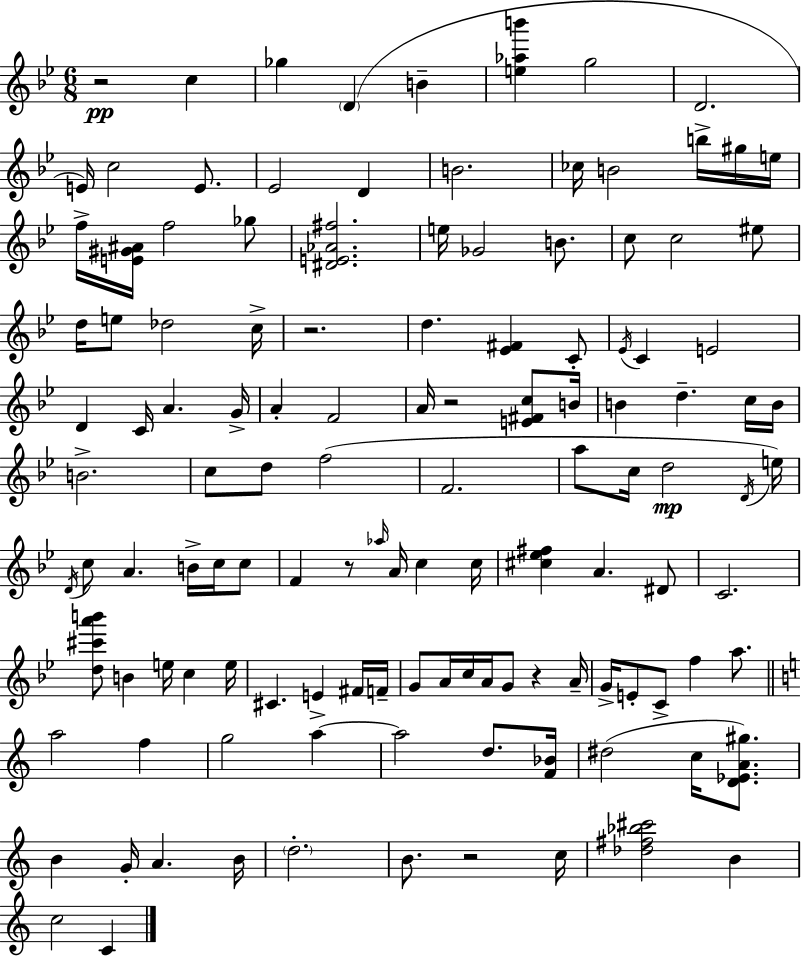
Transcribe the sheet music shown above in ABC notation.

X:1
T:
M:6/8
L:1/8
K:Gm
!pp!z4 c2 | _g2 (D2 !tenuto!=B2 | [=e_a=b']2 g4 | D6 |
=E/2) c4 =E3/2 | E4 D2 | =B6 | _c/2 =B4 !accent!=b/2 ^g/2 =e/2 |
!accent!f/2 [=E^G^A]/2 f4 _g | [^D=E_A^f]6 | =e/2 _G4 =B3/2 | c c4 ^e |
d/2 =e _d4 !accent!c/2 | z6 | d3 [E^F]2 .C | {/E/2} C2 =E4 |
D2 C/2 A3 !accent!G/2 | .A2 F4 | A/2 z4 [=E^Fc] =B/2 | =B2 !tenuto!d3 c/2 =B/2 |
!accent!=B6 | c d (f4 | F6 | a c/2 !mp!d4 {/D/2} =e/2) |
{/D/2} c A3 !accent!=B/2 c/2 c | F2 z {_a/2} =A/2 c2 c/2 | [^ce^f]2 A3 ^D | C6 |
[d^c'a'=b'] =B2 =e/2 =c2 =e/2 | ^C3 !accent!=E2 ^F/2 !tenuto!=F/2 | G A/2 c/2 A/2 G z2 !tenuto!A/2 | !accent!G/2 .=E !accent!C f2 a3/2 ||
K:C
a4 f2 | g4 a2- | a4 d3/2 [F_B]/2 | (^d4 c/2 [=D_EA^g]3/2) |
B2 .G/2 A3 B/2 | .d6 | B3/2 z4 c/2 | [_d^f_b^c']4 =B2 |
c4 C2 |]